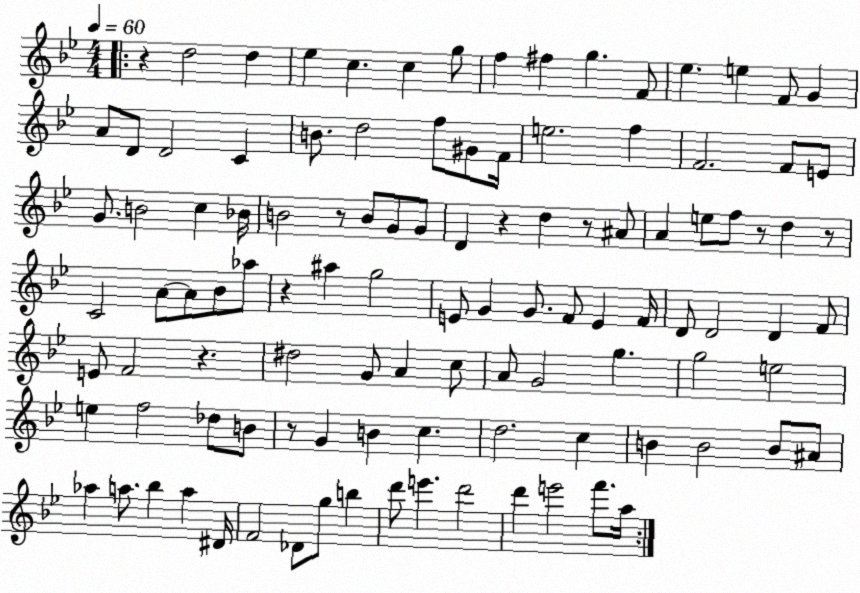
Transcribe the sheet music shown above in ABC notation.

X:1
T:
M:4/4
L:1/8
Q:1/4=60
K:Bb
|: z2 d4 d2 | e2 c3 c2 g | f2 ^f2 g3 =F | e3 =e2 F G2 |
A D D4 C2 | =B3/2 d4 f ^G F/2 | =e6 f2 | F6 F =E |
G3/2 =B4 c2 _B/2 | =B4 z =B G G | D2 z2 d2 z ^A | A2 =e f z d2 z |
C4 A- A B _a | z2 ^a2 g4 | =E G2 G3/2 F =E2 F/2 | D D4 D2 F |
=E F4 z3 | ^d4 G A2 c | A G4 g3 | g4 =e4 |
=e2 f4 _d =B | z G2 =B2 c3 | d6 c2 | =B2 =B4 =B ^A |
_a2 =a3/2 b2 =a2 ^D/2 | F4 _D g =b2 | d' =e'3 d'4 | d'2 =e'4 f'3/2 a/2 :|